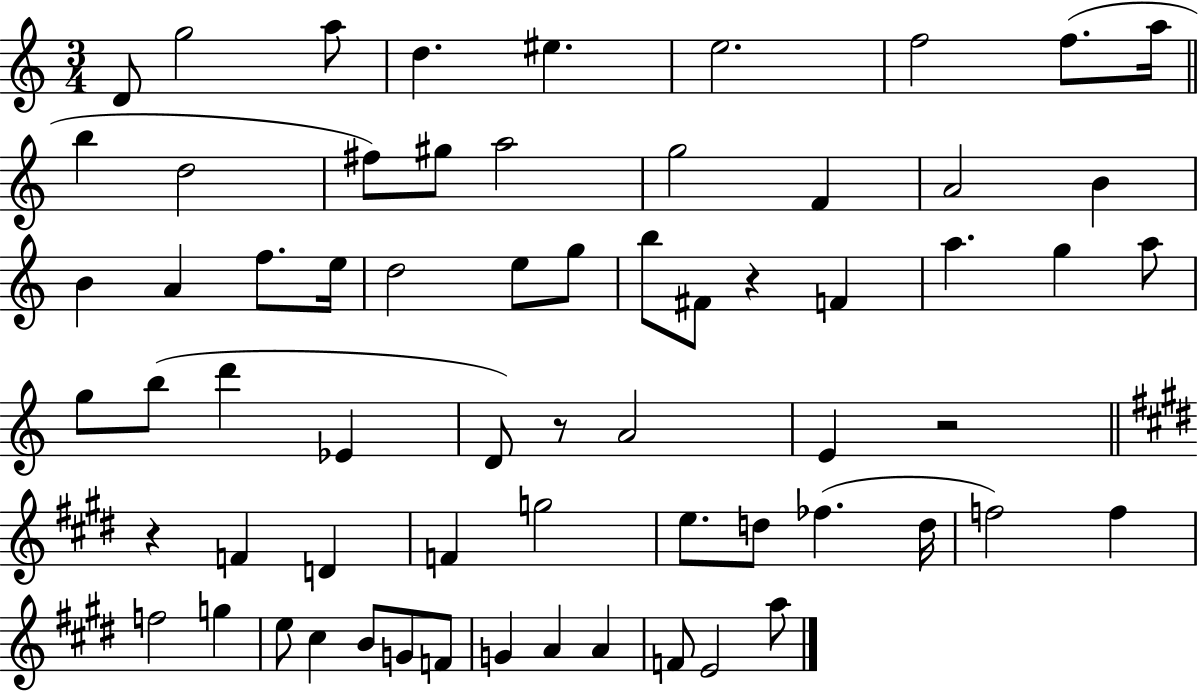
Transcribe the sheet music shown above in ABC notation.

X:1
T:
M:3/4
L:1/8
K:C
D g4 a | d3 ^e3 | e6 | f4 (f3/2 a/2 ||
K:Am
b2 d4 | ^f) ^g a4 | g4 F2 | A4 B2 |
B2 A2 f3/2 e/2 | d4 e g | b ^F z2 =F2 | a3 g2 a |
g (b d'2 _E2 | D) z A4 | E2 z4 ||
K:E
z2 =F2 =D2 | =F2 =g4 | e3/2 =d (_f3 =d/2 | =f4) =f2 |
=f4 =g2 | e c2 B =G =F | =G2 A2 A2 | =F E4 a |]